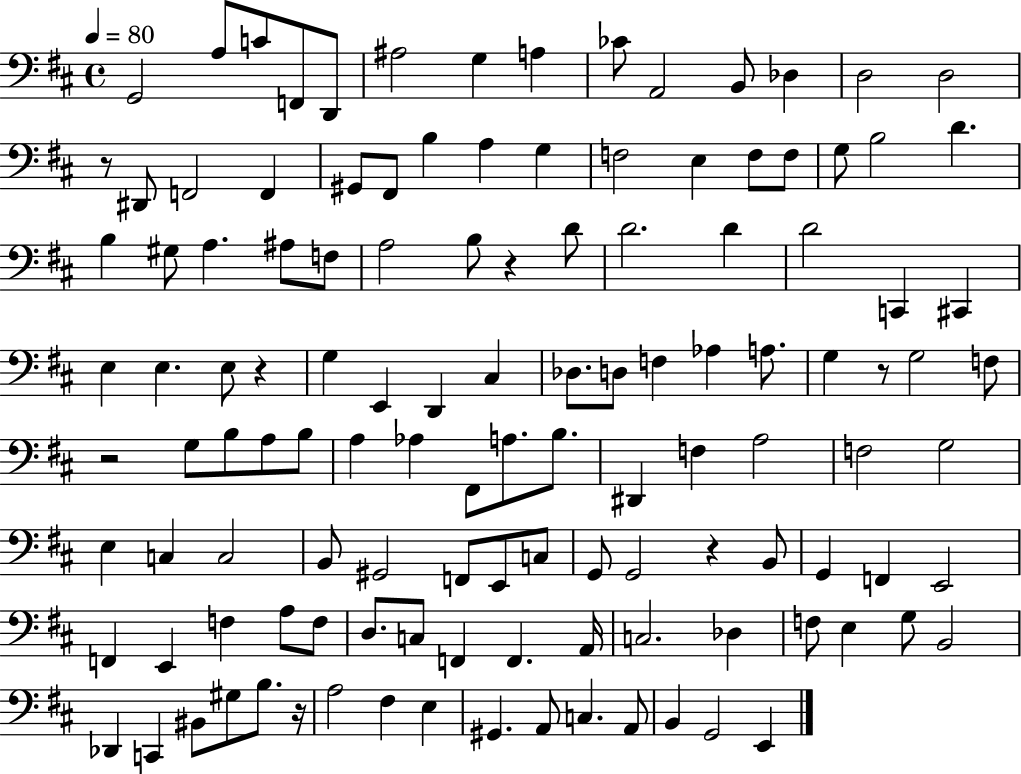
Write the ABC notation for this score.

X:1
T:
M:C
L:1/8
Q:1/4=80
K:D clef=bass
G,,4 A, =C =F,, D,, | ^A,4 G,2 =A,2 | _C A,,4 B,, _D,2 | D,4 D,4 |
z ^D,, =F,,4 =F,,2 | ^G,, F,, B,2 A,2 =G,2 | =F,4 E,2 =F, =F, | G, B,4 D3 |
B,2 ^G, A,3 ^A, =F, | A,4 B, z2 D | D6 D2 | D4 =C,,2 ^C,,2 |
E,2 E,3 E, z2 | G,2 E,,2 D,,2 C,2 | _D,3/2 =D, =F,2 _A,2 =A,3/2 | G,2 z G,4 =F, |
z4 G, B, A, B, | A,2 _A,2 F,, =A,3/2 B,3/2 | ^D,,2 =F,2 A,4 | =F,4 G,4 |
E,2 =C,2 =C,4 | B,, ^G,,4 =F,, E,, =C, | G,, G,,4 z2 B,, | G,,2 =F,,2 E,,4 |
=F,,2 E,,2 =F,2 A, =F, | D,3/2 =C, =F,,2 =F,,3 A,,/2 | =C,6 _D,2 | =F, E,2 G, B,,4 |
_D,,2 =C,,2 ^B,, ^G, =B,3/2 z/2 | A,4 F,2 E,2 | ^G,,3 A,, =C,3 A,, | B,,2 G,,4 E,,2 |]